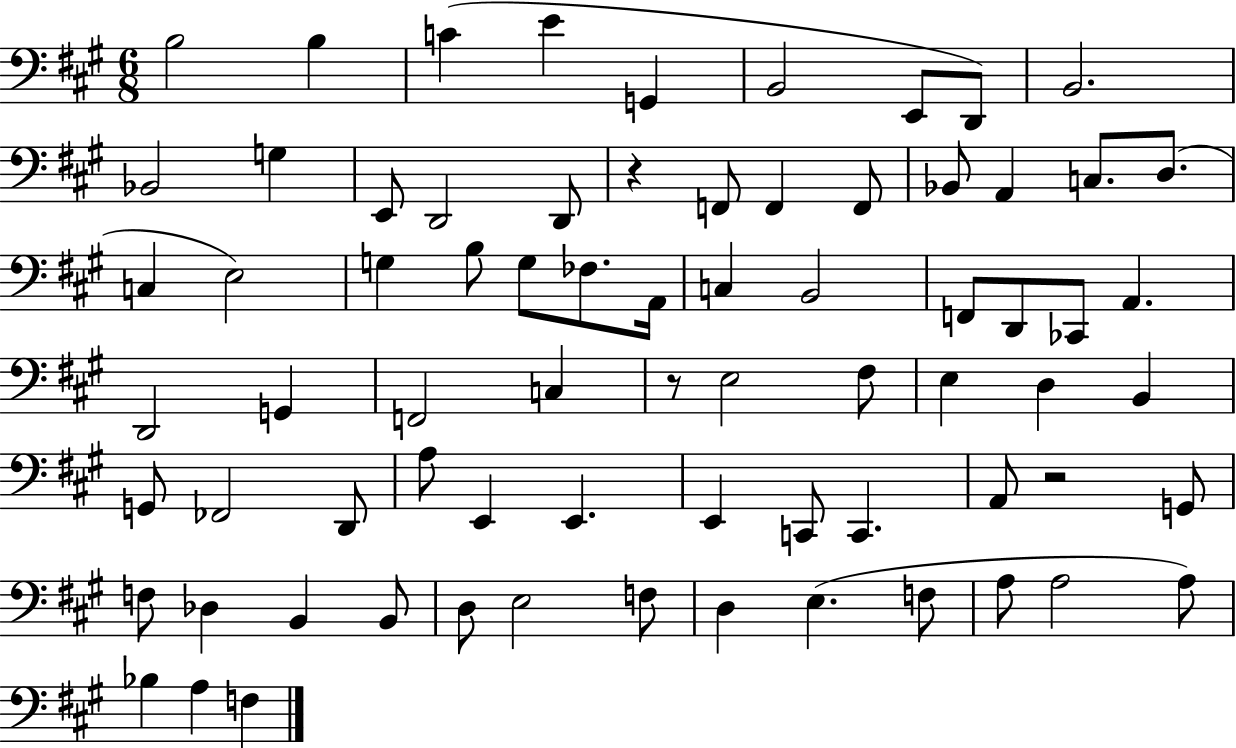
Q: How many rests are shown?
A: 3